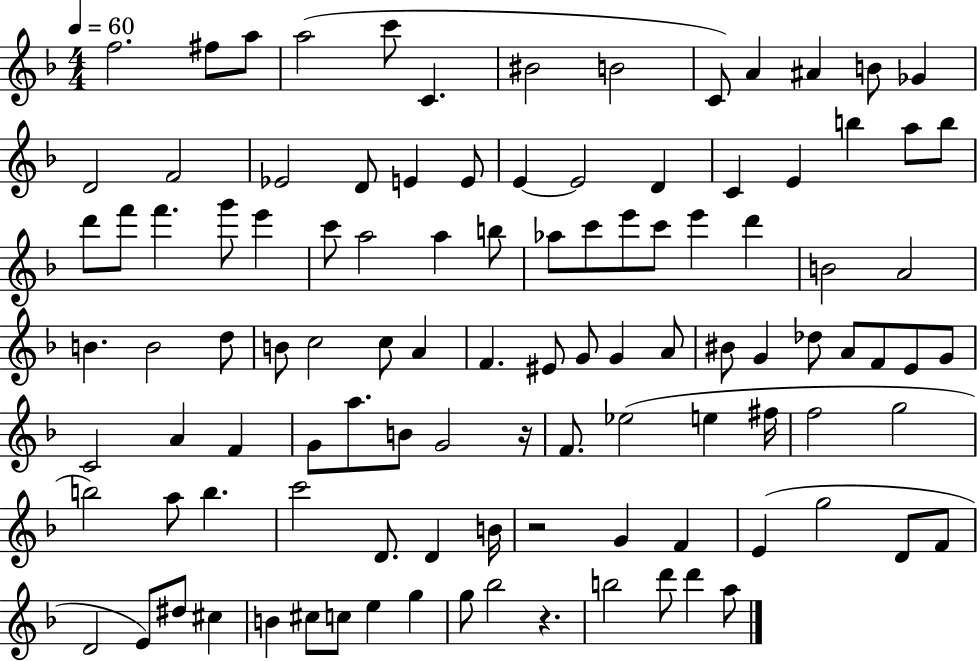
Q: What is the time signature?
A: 4/4